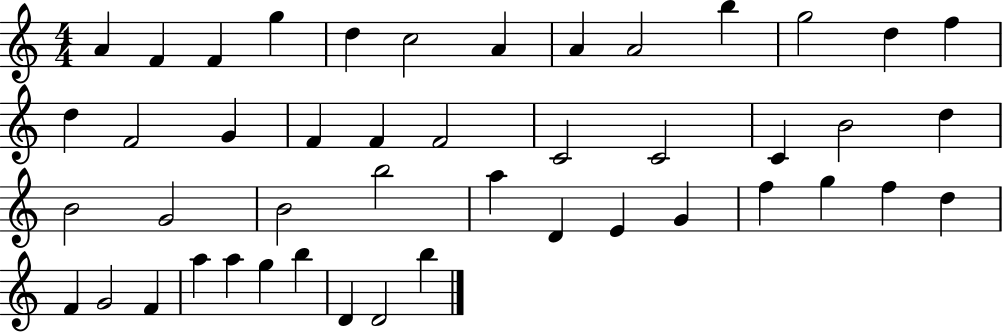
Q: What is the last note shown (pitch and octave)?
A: B5